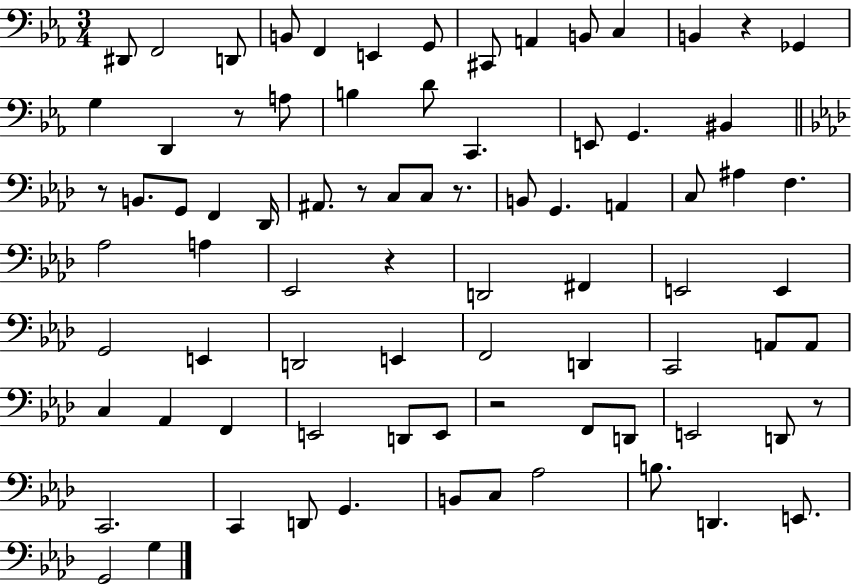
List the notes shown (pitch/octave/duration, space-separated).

D#2/e F2/h D2/e B2/e F2/q E2/q G2/e C#2/e A2/q B2/e C3/q B2/q R/q Gb2/q G3/q D2/q R/e A3/e B3/q D4/e C2/q. E2/e G2/q. B#2/q R/e B2/e. G2/e F2/q Db2/s A#2/e. R/e C3/e C3/e R/e. B2/e G2/q. A2/q C3/e A#3/q F3/q. Ab3/h A3/q Eb2/h R/q D2/h F#2/q E2/h E2/q G2/h E2/q D2/h E2/q F2/h D2/q C2/h A2/e A2/e C3/q Ab2/q F2/q E2/h D2/e E2/e R/h F2/e D2/e E2/h D2/e R/e C2/h. C2/q D2/e G2/q. B2/e C3/e Ab3/h B3/e. D2/q. E2/e. G2/h G3/q